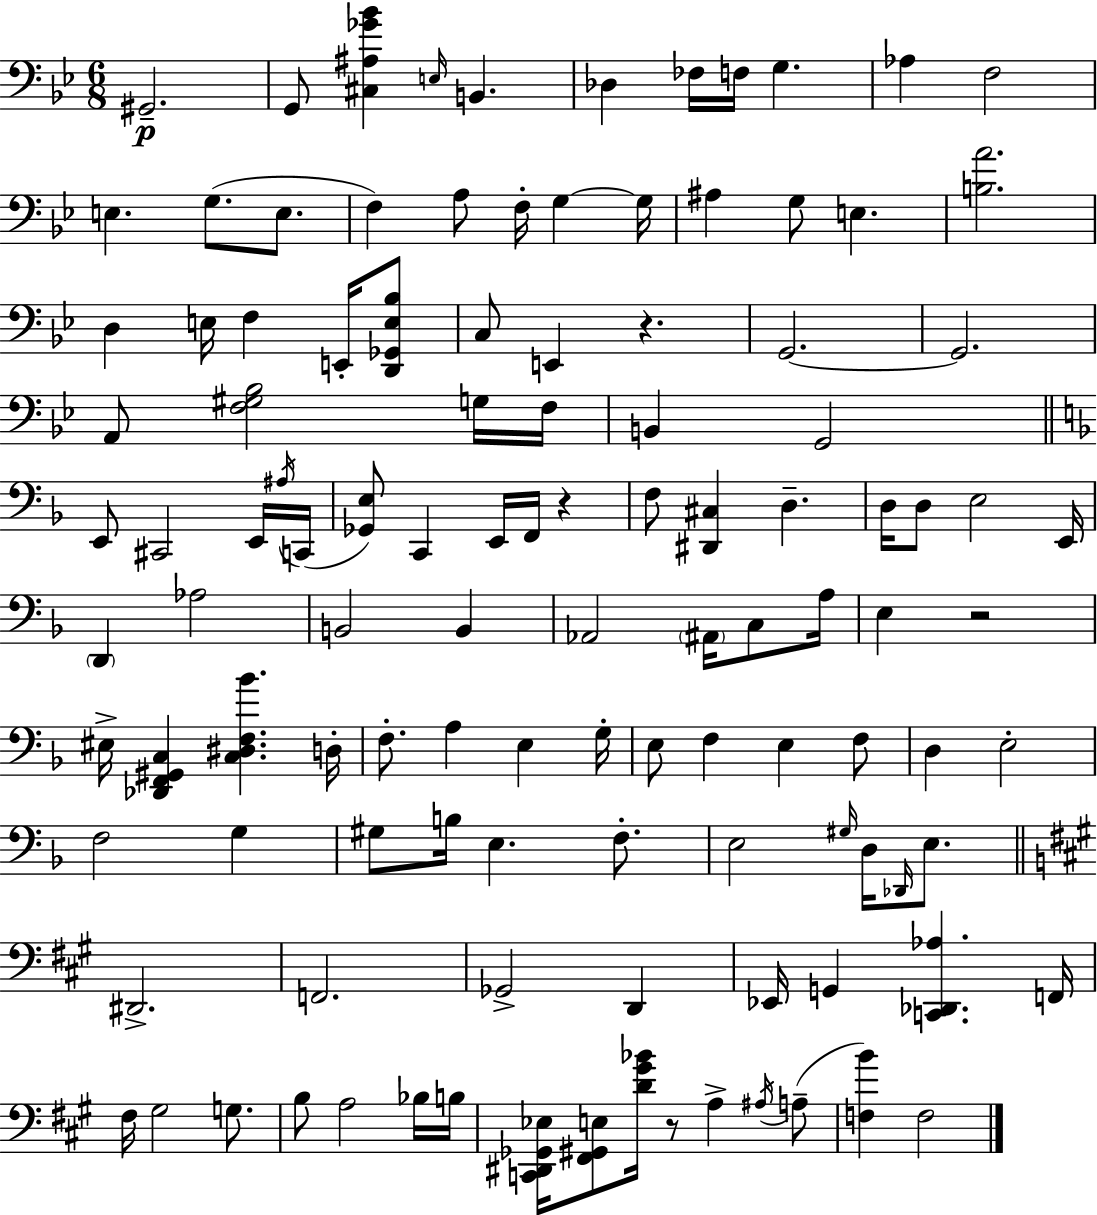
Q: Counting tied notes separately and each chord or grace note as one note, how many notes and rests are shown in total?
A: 115